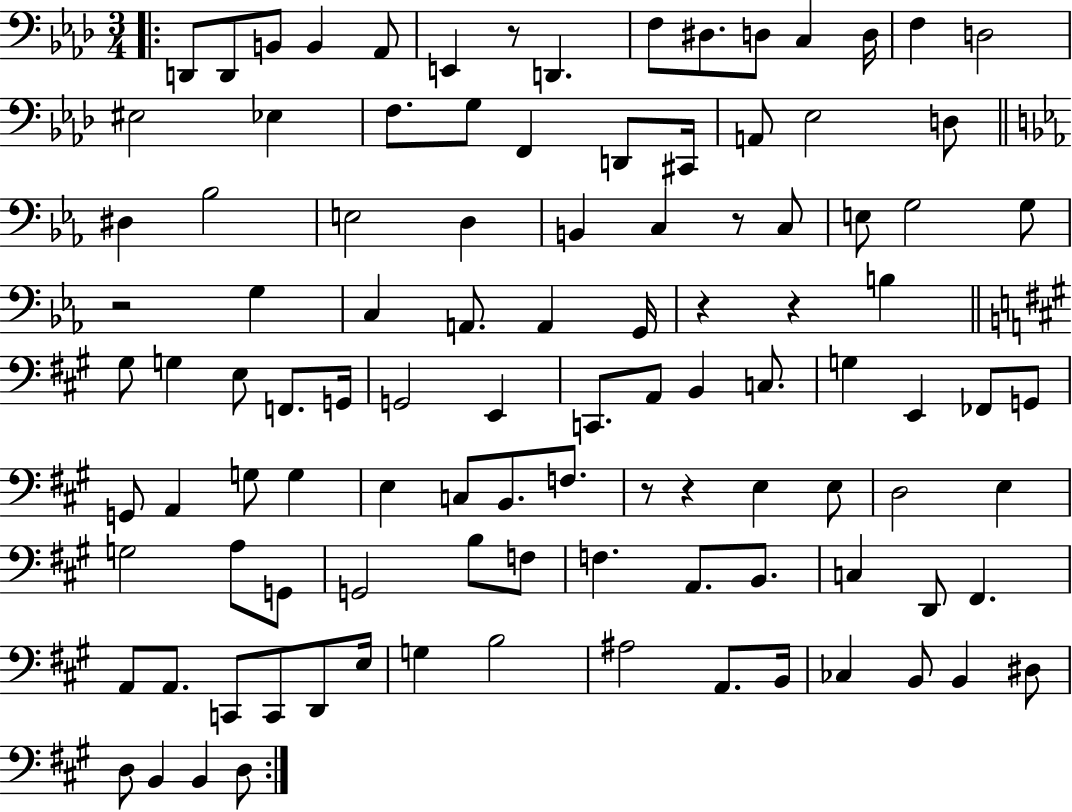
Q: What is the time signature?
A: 3/4